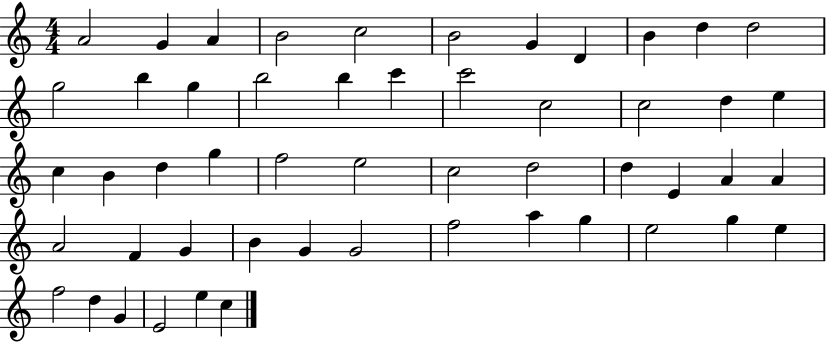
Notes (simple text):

A4/h G4/q A4/q B4/h C5/h B4/h G4/q D4/q B4/q D5/q D5/h G5/h B5/q G5/q B5/h B5/q C6/q C6/h C5/h C5/h D5/q E5/q C5/q B4/q D5/q G5/q F5/h E5/h C5/h D5/h D5/q E4/q A4/q A4/q A4/h F4/q G4/q B4/q G4/q G4/h F5/h A5/q G5/q E5/h G5/q E5/q F5/h D5/q G4/q E4/h E5/q C5/q